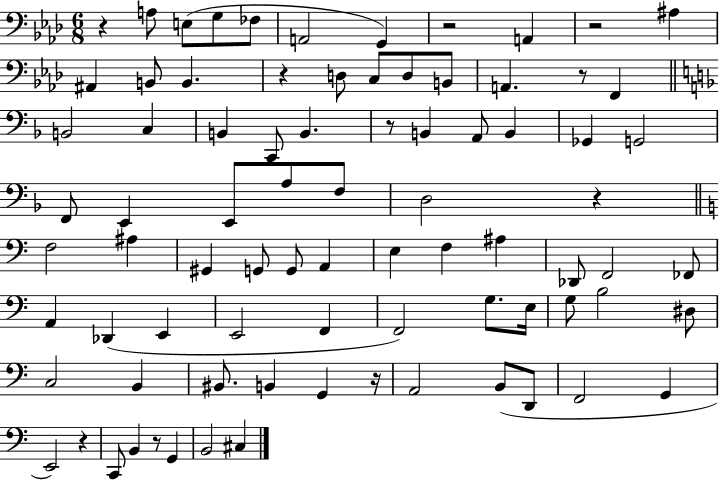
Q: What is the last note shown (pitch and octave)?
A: C#3